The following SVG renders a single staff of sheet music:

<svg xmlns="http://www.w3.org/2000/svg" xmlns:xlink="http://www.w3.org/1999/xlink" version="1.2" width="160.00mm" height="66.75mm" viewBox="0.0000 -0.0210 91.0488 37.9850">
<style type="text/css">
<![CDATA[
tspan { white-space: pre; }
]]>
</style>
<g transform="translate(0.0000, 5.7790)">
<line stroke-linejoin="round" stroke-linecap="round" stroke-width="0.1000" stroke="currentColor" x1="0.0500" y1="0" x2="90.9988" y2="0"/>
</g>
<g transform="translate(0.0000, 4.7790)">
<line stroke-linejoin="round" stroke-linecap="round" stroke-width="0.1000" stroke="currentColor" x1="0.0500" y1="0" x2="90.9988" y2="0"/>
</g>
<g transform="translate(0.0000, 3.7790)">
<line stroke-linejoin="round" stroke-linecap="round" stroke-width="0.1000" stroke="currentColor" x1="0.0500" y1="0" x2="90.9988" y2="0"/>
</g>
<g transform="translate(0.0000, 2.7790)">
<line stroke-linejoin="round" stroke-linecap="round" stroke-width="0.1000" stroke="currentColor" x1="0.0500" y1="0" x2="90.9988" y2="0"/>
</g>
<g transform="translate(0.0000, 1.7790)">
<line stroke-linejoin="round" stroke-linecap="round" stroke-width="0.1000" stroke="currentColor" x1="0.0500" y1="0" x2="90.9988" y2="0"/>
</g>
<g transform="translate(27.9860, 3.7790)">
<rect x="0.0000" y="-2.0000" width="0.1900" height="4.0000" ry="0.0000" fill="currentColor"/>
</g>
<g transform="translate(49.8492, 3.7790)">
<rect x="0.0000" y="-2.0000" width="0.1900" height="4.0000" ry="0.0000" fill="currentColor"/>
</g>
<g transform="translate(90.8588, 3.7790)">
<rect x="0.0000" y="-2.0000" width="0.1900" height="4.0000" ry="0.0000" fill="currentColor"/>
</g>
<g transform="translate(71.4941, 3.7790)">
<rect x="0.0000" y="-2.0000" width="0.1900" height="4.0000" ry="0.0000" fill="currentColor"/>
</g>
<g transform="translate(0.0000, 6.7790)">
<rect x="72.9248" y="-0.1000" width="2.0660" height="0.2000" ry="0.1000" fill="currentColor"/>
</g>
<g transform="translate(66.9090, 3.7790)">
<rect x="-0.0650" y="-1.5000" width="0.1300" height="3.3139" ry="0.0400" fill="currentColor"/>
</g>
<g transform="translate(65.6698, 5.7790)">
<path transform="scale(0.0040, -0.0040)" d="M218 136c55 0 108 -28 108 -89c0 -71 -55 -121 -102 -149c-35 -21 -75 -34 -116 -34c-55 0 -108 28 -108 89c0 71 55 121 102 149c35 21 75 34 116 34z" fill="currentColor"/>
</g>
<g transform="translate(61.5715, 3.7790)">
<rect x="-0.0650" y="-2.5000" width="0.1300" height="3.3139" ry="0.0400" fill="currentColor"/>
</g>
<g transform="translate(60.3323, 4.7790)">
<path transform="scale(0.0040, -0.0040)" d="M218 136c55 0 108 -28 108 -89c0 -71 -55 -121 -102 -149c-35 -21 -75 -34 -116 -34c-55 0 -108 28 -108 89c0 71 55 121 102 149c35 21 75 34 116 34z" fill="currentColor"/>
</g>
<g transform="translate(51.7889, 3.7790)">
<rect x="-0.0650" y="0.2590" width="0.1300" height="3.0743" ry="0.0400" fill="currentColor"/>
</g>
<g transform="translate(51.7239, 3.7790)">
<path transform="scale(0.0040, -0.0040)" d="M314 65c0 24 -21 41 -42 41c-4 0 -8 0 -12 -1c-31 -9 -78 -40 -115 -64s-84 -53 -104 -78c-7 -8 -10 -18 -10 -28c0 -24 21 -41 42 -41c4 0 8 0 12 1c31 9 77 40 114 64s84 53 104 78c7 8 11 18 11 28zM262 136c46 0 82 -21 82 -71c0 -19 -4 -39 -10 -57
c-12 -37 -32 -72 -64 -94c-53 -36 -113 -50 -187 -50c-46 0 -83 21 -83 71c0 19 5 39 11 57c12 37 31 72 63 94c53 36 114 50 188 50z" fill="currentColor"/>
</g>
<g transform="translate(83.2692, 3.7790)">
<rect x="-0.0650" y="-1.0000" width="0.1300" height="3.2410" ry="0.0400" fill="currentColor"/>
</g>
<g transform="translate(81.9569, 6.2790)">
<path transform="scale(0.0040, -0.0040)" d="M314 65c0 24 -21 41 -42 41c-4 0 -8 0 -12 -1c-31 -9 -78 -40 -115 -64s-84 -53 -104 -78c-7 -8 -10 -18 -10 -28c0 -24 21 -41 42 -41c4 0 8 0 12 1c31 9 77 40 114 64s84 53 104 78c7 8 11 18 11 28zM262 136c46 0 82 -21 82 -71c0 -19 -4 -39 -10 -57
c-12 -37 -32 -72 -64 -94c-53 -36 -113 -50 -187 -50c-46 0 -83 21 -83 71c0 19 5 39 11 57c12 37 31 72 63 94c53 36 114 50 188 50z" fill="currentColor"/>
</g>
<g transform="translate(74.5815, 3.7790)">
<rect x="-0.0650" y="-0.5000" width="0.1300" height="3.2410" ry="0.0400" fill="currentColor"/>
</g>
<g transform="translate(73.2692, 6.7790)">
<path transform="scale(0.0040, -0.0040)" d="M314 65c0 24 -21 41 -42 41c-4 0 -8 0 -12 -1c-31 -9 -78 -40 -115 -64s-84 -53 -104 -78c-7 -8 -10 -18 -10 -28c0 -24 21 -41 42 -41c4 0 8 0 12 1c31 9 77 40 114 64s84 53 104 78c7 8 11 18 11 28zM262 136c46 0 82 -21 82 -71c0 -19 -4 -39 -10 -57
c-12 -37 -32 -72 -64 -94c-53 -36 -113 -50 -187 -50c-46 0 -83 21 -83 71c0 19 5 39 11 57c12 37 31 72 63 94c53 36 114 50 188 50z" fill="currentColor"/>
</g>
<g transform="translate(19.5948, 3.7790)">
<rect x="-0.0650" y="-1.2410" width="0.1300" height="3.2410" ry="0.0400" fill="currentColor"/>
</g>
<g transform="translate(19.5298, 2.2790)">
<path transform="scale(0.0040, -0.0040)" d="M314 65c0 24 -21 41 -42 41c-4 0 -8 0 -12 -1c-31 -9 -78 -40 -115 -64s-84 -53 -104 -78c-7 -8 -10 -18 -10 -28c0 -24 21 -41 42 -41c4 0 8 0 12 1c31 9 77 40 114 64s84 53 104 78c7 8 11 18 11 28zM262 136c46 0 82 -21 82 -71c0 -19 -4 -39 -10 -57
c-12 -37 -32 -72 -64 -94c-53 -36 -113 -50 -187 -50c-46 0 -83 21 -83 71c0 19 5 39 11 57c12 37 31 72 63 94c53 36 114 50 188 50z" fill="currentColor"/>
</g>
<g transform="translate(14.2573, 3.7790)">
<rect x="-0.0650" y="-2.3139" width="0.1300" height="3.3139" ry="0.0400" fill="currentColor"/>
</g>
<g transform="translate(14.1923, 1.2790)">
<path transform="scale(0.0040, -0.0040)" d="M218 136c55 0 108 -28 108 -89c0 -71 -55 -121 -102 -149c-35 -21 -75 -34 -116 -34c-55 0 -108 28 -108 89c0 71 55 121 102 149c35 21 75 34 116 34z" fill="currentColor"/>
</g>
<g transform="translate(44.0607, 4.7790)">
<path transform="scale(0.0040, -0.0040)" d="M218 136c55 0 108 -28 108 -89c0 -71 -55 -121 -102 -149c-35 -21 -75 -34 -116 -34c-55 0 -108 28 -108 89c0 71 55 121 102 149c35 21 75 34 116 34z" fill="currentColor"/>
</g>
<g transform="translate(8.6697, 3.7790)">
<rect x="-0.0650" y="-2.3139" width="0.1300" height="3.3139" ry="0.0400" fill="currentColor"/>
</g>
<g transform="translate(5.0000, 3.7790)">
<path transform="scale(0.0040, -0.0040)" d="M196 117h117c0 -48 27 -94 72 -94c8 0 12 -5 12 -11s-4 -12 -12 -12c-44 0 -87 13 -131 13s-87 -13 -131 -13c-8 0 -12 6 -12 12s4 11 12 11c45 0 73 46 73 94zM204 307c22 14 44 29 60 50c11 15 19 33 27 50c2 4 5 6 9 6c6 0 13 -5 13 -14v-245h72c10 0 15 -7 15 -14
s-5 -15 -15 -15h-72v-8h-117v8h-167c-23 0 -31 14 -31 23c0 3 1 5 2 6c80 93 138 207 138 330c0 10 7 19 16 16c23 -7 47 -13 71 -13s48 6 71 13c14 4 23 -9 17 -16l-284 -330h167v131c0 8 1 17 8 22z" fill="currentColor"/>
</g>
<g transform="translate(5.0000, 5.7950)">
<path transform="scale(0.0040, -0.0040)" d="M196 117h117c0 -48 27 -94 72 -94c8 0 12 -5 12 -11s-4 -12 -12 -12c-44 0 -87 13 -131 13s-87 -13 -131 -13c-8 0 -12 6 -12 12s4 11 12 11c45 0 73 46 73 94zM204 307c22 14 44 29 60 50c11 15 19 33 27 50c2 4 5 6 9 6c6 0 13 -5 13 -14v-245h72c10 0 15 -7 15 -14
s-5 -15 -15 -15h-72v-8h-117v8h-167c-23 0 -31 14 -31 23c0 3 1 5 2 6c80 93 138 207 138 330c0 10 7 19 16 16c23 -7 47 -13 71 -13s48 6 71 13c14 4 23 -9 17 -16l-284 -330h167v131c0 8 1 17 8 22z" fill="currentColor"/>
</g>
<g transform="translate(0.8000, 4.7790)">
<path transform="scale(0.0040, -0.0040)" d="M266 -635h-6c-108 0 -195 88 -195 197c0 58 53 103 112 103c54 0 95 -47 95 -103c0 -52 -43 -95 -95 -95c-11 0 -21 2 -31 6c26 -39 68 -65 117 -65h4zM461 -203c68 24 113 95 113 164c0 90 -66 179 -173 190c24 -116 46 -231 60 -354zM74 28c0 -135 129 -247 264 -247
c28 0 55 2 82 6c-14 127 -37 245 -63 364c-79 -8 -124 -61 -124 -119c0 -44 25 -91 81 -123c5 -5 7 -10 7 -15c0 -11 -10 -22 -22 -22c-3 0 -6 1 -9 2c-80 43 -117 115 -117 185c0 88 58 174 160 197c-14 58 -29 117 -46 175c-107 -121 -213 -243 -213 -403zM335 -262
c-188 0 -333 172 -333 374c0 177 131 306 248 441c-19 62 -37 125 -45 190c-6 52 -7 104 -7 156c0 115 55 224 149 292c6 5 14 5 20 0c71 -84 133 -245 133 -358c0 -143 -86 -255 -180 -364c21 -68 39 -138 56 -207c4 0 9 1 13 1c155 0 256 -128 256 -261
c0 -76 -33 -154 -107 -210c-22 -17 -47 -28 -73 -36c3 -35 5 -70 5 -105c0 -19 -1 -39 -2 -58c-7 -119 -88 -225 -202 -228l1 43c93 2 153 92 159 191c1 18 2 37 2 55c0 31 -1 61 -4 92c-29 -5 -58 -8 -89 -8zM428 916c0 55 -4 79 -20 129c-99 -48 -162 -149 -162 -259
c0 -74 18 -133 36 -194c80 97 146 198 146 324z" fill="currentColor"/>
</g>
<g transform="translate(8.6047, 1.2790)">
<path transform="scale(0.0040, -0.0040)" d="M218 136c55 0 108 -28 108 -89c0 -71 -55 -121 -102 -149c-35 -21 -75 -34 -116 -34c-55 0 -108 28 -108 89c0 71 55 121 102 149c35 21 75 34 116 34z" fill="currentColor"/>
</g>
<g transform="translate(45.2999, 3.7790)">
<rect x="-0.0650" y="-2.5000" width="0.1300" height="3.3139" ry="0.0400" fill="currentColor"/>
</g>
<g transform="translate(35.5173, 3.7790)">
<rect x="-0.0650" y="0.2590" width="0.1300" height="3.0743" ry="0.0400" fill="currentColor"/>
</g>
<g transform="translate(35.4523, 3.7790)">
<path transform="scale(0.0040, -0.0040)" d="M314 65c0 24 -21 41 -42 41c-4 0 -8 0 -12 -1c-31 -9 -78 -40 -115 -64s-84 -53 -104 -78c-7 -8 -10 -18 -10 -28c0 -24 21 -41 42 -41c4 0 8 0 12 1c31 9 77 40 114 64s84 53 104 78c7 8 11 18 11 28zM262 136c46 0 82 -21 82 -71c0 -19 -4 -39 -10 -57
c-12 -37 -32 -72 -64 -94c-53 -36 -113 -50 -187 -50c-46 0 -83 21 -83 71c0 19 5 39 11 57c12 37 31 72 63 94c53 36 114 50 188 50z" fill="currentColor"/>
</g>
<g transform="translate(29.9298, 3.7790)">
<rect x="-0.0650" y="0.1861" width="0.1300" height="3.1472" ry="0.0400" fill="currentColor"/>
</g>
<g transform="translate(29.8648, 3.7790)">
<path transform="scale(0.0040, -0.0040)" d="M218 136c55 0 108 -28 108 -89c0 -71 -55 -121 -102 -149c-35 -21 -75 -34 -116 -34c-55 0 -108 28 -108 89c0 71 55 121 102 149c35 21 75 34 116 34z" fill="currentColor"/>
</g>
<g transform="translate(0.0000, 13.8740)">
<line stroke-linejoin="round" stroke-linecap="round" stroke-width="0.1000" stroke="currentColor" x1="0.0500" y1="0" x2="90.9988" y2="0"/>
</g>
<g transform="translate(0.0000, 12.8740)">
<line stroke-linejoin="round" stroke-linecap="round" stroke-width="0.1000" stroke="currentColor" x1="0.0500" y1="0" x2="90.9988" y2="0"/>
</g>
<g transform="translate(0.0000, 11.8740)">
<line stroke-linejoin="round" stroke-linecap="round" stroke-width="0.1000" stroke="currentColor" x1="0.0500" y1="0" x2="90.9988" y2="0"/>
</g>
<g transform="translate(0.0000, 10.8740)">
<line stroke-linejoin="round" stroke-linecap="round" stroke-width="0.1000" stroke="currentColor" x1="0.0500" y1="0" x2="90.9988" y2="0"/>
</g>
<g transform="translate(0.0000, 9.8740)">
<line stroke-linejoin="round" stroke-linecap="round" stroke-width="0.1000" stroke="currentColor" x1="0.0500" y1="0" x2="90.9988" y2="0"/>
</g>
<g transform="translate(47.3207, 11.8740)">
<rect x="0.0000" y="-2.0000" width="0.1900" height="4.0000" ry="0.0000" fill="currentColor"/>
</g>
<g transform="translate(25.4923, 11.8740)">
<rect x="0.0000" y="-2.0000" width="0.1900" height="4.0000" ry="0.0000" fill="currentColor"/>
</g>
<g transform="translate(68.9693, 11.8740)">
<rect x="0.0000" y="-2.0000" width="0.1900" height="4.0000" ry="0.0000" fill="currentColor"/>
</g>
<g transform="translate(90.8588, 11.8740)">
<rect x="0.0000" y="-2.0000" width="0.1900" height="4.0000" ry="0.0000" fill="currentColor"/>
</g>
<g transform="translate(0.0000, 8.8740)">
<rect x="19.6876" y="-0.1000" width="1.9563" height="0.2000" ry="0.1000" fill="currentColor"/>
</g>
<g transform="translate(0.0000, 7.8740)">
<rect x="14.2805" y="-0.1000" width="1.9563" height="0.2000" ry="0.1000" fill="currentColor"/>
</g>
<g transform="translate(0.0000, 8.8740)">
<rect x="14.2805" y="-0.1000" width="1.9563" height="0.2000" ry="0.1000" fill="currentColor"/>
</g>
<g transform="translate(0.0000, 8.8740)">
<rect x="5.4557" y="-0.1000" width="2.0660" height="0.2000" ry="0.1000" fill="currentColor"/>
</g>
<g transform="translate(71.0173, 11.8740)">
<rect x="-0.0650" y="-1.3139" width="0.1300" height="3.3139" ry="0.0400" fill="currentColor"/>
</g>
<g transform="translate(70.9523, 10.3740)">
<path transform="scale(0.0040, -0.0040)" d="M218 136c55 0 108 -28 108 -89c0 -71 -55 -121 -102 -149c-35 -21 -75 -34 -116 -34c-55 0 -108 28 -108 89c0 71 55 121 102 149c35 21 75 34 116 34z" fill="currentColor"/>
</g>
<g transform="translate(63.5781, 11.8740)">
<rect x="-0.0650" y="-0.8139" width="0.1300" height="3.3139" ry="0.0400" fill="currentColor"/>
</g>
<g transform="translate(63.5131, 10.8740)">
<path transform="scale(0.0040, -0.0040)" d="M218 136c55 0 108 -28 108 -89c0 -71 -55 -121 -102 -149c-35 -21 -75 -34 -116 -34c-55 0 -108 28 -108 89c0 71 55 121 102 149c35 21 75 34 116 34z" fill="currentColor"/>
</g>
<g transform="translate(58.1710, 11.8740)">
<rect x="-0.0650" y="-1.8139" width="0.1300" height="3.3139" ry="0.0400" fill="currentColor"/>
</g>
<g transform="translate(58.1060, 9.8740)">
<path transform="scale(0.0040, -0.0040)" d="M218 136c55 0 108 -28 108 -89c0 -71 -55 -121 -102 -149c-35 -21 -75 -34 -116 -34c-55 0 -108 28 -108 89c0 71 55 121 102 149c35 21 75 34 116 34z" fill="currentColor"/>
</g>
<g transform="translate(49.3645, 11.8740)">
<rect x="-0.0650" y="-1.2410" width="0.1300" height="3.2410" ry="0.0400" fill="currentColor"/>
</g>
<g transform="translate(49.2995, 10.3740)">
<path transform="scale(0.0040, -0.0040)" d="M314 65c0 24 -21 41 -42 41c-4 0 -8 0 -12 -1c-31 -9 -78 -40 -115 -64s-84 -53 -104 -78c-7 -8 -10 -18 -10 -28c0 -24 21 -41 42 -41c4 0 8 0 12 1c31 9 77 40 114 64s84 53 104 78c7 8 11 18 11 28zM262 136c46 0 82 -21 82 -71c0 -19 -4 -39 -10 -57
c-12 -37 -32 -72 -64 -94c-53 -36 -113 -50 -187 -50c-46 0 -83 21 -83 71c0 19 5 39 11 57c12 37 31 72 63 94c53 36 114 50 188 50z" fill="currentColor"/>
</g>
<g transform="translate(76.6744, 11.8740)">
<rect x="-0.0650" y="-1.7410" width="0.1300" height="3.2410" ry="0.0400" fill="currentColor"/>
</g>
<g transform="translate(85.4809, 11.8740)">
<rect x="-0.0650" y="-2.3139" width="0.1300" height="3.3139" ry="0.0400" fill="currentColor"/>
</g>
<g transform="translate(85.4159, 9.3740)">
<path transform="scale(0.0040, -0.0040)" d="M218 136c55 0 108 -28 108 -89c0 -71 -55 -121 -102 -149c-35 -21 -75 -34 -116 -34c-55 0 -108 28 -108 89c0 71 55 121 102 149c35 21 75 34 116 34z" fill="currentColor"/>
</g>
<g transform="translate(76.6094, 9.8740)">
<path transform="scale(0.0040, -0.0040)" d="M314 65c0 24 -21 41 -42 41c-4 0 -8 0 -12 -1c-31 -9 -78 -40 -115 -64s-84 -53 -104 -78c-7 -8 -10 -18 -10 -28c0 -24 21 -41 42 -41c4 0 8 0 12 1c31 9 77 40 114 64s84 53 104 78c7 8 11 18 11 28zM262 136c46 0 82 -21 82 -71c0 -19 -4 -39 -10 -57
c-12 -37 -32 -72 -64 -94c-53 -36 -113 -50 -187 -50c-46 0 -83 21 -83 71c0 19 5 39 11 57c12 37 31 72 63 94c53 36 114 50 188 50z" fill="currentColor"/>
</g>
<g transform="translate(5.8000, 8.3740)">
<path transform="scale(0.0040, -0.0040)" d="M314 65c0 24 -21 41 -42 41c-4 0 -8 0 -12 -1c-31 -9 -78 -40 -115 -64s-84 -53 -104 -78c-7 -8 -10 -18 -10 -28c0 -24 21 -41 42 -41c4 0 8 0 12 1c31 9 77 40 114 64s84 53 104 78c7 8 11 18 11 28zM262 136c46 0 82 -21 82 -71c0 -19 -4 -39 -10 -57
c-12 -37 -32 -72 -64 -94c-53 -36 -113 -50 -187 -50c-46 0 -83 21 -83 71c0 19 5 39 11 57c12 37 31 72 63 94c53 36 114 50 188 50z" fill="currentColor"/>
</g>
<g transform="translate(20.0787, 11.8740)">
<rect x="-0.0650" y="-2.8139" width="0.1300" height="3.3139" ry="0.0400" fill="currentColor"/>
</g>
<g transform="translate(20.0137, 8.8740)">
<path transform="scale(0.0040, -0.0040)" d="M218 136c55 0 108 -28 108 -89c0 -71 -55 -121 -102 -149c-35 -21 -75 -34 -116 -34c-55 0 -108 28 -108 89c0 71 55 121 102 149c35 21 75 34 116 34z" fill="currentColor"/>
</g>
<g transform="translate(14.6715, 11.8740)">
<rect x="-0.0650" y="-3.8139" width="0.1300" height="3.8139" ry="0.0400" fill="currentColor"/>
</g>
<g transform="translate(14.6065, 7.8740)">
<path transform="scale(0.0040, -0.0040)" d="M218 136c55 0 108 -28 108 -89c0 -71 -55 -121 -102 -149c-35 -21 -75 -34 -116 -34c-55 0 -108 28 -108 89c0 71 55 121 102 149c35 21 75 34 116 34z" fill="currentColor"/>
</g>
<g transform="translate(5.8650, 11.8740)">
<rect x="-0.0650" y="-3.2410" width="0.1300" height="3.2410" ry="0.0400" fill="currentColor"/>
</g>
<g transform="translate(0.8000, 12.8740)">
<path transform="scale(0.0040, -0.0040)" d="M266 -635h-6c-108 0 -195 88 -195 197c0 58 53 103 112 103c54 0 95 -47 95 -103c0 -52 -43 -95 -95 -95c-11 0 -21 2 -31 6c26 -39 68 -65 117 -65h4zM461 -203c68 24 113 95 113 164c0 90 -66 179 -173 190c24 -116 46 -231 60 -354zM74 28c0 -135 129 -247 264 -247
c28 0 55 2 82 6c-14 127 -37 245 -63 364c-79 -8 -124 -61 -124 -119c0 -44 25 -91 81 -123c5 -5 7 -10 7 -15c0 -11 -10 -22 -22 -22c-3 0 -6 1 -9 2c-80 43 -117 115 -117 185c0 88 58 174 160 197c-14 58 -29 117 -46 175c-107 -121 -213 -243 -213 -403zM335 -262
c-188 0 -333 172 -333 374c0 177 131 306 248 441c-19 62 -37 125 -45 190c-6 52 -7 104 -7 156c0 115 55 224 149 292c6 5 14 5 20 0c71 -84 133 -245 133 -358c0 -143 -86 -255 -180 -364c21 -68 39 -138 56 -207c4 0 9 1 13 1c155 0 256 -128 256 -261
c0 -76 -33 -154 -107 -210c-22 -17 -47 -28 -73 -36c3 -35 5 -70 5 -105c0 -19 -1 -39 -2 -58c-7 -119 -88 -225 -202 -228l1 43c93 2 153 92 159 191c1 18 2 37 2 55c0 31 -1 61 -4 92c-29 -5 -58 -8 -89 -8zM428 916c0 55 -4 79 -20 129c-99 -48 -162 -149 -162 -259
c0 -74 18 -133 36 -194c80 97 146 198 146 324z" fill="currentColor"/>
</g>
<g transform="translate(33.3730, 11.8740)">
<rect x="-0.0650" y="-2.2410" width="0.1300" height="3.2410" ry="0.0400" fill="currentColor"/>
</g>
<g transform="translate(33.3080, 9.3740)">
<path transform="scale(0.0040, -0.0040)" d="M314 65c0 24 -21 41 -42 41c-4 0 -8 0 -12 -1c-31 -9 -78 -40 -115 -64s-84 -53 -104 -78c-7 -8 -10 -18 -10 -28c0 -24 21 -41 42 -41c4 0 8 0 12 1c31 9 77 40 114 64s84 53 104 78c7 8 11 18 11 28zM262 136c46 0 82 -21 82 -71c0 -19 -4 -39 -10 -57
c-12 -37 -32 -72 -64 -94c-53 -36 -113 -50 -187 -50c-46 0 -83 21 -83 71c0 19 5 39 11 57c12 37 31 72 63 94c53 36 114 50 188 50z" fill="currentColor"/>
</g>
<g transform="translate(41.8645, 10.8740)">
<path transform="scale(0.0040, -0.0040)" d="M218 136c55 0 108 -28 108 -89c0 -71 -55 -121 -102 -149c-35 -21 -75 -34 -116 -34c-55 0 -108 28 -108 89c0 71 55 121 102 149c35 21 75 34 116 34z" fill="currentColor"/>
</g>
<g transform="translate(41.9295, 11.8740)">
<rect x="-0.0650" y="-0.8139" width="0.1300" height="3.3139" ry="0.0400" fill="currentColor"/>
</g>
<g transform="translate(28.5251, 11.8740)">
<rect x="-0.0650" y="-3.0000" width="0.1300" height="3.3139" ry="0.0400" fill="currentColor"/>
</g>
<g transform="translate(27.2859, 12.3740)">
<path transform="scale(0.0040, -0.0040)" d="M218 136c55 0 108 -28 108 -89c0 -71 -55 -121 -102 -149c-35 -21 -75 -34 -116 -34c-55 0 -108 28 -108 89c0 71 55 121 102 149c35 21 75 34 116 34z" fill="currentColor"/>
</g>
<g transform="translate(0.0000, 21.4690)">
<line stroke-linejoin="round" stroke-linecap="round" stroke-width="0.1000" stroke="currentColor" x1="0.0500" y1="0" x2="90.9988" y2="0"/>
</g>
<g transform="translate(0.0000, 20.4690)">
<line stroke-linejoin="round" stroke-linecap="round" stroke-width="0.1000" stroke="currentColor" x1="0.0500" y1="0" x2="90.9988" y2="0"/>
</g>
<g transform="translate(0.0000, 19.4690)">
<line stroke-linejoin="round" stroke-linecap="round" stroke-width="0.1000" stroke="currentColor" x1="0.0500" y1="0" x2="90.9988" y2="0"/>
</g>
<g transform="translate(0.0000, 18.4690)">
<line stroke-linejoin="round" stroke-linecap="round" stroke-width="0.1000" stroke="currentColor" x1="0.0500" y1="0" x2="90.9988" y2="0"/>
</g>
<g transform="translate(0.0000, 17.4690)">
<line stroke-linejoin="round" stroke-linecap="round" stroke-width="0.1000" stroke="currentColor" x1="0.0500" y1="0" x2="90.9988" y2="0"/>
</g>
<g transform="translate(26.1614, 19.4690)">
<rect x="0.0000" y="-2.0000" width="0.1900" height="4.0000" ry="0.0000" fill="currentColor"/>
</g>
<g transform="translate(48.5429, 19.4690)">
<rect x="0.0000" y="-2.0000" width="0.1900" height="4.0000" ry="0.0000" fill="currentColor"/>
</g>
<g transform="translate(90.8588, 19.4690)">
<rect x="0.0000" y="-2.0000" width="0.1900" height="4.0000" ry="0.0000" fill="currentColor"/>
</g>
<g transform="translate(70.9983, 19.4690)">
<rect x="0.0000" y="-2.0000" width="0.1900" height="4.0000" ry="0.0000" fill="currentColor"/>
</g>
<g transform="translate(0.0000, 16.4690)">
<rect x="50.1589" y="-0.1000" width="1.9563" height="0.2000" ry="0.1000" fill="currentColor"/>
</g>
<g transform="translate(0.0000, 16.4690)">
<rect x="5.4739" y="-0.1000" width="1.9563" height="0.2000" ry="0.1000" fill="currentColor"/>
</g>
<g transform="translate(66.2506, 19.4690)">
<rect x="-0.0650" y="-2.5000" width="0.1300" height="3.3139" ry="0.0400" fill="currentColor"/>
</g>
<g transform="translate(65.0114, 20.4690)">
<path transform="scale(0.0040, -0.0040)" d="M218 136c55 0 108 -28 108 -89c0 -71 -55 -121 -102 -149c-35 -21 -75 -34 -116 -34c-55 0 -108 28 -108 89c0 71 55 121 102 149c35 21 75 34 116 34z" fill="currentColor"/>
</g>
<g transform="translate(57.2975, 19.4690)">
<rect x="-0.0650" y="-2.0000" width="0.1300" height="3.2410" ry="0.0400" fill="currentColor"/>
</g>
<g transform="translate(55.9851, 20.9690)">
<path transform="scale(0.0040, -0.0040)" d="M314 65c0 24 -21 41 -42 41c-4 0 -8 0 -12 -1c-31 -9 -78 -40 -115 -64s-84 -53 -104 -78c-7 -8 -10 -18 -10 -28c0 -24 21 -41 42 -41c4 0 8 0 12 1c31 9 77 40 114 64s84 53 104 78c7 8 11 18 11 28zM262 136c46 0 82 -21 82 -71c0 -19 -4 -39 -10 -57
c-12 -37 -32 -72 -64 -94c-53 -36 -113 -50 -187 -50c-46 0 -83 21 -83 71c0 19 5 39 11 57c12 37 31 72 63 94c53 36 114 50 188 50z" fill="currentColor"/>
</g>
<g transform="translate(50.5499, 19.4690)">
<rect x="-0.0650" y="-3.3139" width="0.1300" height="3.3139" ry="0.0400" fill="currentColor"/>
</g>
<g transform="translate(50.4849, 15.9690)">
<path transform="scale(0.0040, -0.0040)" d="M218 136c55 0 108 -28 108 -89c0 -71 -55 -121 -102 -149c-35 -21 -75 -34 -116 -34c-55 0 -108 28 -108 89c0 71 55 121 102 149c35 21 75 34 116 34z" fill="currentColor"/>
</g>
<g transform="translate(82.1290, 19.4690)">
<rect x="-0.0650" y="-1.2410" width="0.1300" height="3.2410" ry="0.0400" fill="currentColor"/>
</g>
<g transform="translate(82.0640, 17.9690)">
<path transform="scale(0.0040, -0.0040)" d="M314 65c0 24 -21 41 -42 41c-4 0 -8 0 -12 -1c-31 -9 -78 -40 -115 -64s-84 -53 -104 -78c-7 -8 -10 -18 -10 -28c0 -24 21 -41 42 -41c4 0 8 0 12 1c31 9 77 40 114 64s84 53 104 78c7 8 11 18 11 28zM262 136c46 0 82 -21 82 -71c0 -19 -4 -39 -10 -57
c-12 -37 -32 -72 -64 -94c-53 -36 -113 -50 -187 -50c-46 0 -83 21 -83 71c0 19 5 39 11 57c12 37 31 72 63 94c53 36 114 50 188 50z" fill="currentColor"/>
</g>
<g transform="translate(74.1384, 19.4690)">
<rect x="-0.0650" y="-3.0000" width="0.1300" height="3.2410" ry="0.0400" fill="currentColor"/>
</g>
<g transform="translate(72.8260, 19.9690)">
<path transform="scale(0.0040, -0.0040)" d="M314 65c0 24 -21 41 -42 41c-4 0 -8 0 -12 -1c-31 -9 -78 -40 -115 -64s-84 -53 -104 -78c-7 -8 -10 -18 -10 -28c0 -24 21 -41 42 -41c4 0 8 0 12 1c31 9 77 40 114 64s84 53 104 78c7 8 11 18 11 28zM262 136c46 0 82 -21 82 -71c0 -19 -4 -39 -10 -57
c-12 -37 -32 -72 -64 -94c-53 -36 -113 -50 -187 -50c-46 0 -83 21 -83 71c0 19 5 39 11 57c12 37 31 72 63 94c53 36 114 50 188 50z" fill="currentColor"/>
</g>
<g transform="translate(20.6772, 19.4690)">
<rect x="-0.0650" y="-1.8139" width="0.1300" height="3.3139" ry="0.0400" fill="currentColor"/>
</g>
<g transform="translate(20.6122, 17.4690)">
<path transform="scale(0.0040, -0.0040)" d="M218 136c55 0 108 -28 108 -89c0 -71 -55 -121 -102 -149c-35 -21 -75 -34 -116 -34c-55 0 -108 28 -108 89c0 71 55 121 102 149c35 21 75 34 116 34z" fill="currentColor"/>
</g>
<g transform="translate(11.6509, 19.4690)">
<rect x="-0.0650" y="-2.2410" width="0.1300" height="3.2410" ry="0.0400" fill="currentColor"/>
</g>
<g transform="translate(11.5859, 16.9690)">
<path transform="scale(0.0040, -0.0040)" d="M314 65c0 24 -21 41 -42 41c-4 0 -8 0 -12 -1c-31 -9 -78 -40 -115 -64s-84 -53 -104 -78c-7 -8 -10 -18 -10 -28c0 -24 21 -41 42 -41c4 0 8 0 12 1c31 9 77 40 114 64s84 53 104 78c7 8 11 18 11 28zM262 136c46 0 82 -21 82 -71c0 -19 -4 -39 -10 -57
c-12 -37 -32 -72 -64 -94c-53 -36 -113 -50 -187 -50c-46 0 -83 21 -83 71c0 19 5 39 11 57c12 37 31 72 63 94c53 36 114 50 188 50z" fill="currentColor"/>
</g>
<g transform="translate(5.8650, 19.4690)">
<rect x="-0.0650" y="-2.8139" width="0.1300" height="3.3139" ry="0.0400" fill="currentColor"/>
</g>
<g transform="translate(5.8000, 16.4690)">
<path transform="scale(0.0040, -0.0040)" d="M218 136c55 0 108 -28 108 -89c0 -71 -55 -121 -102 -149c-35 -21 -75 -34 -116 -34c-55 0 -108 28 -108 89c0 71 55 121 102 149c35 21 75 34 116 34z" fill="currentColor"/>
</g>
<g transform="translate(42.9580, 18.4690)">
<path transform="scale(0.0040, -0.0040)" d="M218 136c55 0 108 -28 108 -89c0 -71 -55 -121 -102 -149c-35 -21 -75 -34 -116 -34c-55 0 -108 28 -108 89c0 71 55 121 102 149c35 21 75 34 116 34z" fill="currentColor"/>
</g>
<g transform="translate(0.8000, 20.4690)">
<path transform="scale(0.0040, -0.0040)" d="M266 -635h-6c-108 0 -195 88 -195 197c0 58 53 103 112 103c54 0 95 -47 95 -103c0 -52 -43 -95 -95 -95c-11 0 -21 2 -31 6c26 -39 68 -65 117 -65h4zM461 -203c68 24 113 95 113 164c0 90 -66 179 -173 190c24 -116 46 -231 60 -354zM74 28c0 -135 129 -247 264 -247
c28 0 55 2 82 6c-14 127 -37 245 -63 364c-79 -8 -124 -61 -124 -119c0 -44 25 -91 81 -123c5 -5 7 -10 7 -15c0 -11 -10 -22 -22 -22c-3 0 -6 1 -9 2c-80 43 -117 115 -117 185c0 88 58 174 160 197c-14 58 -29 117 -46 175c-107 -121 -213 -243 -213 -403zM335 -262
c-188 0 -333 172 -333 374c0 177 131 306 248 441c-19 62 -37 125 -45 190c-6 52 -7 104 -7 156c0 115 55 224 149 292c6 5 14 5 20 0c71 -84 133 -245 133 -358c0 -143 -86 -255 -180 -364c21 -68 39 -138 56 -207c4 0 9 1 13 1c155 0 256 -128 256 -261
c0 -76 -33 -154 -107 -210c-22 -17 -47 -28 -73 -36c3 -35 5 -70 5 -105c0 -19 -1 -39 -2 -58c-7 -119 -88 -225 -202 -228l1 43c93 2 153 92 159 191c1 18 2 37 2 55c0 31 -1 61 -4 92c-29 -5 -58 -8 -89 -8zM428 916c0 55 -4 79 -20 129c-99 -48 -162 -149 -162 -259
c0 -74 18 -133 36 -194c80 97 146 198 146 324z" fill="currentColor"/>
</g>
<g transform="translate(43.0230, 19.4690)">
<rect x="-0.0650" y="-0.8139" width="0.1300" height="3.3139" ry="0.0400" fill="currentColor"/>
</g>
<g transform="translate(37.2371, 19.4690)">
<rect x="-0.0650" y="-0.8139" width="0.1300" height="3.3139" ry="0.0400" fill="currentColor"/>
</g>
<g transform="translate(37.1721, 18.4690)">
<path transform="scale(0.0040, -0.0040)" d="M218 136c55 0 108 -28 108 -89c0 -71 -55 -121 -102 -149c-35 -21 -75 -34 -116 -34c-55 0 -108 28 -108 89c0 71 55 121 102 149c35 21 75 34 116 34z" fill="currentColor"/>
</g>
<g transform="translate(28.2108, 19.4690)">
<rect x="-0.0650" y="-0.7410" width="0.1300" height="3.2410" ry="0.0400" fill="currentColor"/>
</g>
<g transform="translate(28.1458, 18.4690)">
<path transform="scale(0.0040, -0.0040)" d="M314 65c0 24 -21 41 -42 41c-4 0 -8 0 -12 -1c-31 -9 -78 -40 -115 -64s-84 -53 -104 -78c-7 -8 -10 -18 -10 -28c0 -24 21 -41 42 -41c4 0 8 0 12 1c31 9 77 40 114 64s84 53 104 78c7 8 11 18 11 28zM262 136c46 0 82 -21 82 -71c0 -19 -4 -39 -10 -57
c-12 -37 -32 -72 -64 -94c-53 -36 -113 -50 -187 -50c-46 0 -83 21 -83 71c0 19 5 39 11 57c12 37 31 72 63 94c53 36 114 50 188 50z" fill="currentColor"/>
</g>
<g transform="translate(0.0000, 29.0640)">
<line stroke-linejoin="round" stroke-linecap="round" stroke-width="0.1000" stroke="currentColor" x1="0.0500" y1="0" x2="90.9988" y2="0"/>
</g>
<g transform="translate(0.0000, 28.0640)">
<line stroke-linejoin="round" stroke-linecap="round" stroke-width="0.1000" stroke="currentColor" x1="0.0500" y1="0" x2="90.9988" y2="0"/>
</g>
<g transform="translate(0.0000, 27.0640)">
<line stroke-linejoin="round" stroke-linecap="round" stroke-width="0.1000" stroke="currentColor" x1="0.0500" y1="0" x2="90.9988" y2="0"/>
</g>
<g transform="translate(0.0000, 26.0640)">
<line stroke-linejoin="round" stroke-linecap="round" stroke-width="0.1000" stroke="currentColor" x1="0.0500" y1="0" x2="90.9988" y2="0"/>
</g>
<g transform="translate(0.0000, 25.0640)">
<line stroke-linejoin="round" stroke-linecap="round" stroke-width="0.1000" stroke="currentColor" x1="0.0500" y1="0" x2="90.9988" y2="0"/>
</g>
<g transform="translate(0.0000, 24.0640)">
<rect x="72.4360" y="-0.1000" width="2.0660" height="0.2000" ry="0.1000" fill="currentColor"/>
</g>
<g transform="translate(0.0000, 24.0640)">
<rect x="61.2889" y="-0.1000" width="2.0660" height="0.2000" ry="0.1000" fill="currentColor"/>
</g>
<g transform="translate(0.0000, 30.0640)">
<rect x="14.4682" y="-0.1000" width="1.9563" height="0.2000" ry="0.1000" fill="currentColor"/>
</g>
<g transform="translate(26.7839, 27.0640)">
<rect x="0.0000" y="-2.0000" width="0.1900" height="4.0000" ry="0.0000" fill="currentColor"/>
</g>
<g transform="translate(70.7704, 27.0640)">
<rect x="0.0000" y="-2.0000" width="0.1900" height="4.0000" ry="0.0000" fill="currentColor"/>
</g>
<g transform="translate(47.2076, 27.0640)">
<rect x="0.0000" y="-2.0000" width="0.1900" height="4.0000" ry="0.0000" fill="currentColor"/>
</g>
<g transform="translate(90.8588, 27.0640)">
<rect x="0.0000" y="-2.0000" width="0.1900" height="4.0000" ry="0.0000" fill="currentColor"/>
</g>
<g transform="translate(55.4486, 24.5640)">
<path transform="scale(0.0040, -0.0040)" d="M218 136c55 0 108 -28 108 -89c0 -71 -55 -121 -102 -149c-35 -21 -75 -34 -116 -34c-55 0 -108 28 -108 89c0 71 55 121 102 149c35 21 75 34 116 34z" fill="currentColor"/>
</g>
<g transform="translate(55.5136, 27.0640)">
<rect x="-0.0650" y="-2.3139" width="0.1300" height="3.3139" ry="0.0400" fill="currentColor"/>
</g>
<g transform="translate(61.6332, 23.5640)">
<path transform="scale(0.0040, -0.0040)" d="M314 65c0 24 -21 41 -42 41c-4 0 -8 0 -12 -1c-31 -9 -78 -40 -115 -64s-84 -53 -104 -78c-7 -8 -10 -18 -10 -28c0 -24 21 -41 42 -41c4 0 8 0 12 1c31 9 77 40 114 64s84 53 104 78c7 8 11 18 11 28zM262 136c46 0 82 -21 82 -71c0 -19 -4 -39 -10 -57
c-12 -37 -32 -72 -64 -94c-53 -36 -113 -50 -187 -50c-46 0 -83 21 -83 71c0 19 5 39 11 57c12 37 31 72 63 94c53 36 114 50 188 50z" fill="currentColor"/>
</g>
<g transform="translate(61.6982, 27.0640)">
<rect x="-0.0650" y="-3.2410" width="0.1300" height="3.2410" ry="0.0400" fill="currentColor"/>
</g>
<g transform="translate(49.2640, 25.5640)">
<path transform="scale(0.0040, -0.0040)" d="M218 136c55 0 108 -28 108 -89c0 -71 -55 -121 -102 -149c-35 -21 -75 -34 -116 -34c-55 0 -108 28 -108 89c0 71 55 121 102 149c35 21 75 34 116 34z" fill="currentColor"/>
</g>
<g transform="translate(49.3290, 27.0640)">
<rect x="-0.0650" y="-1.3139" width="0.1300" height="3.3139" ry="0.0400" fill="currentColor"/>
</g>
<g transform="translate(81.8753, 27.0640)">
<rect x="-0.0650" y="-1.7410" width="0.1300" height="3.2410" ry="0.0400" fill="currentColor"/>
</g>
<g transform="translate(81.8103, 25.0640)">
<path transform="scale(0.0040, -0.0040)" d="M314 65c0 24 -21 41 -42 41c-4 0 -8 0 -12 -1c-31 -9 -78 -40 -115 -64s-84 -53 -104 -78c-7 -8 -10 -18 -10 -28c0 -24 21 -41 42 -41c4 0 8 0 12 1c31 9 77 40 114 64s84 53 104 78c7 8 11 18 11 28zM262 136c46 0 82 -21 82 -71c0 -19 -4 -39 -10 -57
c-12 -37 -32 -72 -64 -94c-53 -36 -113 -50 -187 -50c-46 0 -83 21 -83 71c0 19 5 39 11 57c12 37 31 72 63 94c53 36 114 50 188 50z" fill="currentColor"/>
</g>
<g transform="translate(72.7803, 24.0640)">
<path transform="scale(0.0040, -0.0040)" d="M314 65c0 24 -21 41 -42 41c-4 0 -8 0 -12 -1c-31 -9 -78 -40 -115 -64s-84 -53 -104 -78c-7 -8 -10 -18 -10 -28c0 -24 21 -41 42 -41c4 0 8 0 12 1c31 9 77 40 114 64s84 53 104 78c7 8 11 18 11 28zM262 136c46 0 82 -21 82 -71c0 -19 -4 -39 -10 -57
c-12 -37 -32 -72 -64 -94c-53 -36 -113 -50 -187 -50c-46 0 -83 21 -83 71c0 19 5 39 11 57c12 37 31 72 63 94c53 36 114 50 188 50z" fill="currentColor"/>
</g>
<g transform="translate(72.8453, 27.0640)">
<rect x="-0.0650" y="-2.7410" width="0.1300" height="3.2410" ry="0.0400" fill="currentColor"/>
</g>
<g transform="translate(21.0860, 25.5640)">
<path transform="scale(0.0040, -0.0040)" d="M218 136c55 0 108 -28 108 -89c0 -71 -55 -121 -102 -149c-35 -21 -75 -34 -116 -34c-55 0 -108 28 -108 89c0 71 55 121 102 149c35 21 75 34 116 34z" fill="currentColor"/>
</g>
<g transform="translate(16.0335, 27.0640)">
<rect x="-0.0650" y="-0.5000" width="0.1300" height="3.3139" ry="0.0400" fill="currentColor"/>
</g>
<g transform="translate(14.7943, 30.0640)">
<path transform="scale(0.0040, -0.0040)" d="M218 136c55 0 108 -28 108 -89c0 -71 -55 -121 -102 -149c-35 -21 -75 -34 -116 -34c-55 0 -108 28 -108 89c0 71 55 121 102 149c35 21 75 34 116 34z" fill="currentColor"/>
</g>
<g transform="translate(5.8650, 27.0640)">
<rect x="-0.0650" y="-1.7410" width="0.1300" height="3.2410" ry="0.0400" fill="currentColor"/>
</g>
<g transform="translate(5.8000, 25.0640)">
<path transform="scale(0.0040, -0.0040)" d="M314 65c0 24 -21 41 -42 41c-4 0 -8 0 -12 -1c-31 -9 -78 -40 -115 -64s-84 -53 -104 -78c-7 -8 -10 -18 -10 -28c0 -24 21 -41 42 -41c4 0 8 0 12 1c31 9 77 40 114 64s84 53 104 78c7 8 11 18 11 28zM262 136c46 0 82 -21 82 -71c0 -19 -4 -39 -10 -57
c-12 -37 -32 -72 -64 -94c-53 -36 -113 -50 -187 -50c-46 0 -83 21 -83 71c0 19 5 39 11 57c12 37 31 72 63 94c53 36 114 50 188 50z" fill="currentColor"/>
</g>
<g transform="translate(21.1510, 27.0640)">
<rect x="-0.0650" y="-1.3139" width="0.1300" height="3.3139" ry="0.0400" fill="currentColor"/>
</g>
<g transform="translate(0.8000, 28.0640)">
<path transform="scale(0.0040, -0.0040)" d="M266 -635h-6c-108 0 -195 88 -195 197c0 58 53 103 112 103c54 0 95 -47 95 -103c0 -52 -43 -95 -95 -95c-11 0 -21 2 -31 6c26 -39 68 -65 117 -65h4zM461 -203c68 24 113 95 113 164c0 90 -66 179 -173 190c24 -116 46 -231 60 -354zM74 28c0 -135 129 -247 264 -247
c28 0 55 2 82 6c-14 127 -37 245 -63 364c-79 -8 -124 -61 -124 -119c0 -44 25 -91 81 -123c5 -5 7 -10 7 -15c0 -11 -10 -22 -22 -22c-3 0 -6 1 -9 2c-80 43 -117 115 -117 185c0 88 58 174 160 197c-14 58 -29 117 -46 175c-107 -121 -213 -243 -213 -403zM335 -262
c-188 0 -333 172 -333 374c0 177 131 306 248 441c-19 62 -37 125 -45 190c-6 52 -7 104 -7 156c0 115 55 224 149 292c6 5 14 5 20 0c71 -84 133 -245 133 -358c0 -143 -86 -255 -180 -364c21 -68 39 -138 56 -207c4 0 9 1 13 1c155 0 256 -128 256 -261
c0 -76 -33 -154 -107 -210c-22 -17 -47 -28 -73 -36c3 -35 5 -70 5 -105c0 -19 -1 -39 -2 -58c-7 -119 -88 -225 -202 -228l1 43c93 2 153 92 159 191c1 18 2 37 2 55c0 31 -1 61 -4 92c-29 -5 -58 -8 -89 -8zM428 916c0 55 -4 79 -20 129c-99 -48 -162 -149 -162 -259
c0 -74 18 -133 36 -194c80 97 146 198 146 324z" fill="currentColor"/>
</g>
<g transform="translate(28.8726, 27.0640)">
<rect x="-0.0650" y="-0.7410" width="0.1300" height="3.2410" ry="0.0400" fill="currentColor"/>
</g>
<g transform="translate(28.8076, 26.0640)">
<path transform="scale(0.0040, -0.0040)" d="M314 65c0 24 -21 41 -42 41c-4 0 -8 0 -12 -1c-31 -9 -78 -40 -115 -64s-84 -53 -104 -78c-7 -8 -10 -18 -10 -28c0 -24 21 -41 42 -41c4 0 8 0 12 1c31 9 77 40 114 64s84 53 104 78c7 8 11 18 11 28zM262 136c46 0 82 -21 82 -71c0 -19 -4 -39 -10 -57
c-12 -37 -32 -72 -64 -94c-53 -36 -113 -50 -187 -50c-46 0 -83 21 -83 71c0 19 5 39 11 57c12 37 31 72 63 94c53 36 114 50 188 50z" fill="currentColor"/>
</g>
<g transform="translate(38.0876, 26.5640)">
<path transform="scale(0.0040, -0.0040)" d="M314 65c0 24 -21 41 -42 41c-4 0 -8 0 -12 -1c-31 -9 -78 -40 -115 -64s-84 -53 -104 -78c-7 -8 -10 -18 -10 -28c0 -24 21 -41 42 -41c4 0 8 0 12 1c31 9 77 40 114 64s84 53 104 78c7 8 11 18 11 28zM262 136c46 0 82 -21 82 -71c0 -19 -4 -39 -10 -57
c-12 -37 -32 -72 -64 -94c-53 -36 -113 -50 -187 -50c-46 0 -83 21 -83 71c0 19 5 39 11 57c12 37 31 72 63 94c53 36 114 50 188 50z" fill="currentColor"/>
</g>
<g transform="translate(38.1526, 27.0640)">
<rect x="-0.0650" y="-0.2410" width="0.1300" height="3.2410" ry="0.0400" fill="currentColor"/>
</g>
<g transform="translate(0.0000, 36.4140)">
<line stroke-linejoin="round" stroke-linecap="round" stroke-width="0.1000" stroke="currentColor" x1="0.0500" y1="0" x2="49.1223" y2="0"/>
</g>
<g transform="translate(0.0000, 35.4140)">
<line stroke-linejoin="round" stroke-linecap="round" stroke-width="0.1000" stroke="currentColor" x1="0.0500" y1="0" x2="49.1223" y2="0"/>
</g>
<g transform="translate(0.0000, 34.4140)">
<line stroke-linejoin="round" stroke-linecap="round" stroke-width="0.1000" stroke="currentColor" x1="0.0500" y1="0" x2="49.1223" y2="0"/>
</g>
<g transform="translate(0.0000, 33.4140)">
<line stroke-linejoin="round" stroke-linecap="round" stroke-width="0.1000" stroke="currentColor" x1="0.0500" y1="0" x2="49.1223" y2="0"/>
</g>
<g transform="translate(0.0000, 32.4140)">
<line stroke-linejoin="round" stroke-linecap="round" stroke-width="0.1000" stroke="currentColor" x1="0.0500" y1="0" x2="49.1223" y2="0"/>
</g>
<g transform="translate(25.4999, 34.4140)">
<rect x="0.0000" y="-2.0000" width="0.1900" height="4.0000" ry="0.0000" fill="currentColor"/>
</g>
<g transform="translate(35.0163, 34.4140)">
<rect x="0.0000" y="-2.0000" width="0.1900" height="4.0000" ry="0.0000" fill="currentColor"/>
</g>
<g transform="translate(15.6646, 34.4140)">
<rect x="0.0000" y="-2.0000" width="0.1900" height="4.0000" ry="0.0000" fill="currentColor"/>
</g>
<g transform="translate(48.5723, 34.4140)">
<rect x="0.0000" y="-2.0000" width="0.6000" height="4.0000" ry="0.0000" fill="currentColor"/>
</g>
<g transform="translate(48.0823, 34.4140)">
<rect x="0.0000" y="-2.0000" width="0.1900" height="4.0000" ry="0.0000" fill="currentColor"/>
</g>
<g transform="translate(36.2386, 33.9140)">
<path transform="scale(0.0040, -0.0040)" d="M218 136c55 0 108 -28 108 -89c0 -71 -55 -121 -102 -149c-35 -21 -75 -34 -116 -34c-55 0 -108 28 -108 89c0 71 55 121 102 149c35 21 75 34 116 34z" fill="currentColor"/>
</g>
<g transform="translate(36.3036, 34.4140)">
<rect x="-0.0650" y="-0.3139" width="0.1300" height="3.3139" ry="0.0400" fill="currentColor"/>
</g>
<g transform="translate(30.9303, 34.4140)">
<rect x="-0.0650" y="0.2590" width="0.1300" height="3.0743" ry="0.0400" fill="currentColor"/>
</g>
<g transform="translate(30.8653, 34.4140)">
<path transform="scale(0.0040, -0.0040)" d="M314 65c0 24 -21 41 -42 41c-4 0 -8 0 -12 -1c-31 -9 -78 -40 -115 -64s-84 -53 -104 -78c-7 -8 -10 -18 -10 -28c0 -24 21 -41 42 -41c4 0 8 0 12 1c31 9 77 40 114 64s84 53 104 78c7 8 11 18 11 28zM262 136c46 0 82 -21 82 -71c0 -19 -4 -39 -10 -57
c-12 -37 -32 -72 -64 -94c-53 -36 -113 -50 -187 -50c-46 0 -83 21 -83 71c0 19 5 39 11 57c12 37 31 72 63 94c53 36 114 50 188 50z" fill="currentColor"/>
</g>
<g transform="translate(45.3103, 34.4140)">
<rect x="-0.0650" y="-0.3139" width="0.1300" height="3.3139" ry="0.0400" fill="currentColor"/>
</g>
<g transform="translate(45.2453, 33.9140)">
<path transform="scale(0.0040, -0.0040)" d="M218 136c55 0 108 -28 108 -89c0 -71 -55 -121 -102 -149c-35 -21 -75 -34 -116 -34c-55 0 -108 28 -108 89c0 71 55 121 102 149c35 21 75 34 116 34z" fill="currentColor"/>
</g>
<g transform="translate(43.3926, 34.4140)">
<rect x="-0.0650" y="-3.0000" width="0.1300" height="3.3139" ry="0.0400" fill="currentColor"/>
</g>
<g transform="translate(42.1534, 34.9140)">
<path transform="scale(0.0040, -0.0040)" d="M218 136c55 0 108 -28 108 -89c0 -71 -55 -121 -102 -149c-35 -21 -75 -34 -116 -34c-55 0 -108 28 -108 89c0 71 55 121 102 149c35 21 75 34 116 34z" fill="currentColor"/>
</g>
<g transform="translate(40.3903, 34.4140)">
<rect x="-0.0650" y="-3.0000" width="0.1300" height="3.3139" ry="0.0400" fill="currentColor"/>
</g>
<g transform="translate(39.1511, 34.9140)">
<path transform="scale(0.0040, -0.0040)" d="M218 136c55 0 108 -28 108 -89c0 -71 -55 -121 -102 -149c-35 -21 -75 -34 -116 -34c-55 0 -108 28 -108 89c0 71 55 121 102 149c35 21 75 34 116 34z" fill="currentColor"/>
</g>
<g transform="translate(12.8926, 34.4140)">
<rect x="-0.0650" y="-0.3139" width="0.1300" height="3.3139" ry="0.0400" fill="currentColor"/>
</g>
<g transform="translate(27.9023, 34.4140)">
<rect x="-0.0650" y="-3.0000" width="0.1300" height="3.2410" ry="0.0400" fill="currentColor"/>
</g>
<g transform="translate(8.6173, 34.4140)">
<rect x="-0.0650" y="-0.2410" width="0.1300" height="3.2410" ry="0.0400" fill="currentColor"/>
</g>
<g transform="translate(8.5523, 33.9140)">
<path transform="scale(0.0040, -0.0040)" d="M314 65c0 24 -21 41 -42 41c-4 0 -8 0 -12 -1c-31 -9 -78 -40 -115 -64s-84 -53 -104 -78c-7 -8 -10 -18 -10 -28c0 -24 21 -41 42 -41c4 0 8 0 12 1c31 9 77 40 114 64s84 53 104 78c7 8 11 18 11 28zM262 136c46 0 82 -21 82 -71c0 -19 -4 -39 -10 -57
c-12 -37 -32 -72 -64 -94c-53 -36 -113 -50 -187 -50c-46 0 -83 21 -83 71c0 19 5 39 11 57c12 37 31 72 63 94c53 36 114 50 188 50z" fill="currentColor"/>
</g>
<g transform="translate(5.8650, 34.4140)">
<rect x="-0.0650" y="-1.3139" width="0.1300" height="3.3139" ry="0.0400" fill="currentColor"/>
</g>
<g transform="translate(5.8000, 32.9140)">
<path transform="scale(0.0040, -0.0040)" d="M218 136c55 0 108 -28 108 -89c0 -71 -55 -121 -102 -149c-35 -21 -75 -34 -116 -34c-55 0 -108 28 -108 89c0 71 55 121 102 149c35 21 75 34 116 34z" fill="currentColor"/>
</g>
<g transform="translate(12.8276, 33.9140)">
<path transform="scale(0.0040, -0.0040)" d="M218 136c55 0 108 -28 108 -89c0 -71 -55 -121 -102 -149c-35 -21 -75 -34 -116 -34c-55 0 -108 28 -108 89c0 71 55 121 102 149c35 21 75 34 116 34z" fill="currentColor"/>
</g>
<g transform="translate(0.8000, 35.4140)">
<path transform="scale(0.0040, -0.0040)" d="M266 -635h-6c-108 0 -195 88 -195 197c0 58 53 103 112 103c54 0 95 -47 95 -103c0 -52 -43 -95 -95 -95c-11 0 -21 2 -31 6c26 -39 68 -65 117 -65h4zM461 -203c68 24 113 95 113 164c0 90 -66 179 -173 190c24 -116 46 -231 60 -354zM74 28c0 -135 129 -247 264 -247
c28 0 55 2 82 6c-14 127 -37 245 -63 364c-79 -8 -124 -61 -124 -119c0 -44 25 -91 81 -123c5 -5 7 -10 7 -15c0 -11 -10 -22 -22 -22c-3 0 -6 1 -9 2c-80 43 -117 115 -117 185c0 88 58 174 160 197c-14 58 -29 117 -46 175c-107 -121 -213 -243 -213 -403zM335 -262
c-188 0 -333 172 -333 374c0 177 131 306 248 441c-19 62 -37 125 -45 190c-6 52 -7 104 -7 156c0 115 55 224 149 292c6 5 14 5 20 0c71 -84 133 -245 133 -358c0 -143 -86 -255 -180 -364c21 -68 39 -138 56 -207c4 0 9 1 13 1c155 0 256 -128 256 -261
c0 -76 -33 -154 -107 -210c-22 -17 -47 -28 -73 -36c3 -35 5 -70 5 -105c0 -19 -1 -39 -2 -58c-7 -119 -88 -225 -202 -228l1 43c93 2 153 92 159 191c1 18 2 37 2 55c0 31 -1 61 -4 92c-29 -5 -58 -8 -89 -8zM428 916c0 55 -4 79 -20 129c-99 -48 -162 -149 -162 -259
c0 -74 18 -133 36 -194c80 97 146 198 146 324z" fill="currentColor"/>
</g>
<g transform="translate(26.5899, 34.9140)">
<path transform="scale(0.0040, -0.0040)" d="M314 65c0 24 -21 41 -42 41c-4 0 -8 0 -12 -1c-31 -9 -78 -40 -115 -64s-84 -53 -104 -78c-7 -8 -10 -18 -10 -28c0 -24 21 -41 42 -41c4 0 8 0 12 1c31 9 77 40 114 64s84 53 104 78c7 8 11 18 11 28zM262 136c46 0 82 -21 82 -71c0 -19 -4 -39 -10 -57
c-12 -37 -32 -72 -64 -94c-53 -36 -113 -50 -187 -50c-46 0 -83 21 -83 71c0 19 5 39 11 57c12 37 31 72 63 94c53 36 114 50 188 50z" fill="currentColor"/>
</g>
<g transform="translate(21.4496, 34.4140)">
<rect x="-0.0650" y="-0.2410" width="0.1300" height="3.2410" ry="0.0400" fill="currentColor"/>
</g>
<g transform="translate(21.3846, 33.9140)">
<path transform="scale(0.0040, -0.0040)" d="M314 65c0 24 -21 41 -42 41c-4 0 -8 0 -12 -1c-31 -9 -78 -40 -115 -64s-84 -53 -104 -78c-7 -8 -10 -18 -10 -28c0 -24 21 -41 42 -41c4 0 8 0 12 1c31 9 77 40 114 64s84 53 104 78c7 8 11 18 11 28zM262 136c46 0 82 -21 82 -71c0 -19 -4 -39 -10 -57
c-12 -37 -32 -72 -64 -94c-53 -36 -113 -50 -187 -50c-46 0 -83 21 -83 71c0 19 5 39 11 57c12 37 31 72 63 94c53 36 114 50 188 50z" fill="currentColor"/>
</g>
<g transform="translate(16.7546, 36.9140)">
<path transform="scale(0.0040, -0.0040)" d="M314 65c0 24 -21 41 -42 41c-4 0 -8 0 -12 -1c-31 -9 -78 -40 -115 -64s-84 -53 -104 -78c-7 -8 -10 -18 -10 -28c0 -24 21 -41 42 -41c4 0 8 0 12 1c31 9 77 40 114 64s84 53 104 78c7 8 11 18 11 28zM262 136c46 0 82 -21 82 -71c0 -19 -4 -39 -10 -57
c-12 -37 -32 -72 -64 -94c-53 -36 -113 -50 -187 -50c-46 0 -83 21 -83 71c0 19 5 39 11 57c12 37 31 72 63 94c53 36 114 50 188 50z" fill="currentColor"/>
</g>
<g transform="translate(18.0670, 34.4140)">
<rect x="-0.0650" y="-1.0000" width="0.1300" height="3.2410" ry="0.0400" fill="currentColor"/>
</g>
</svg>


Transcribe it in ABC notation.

X:1
T:
M:4/4
L:1/8
K:C
g2 g2 e4 | B2 B4 G2 | B4 G2 E2 | C4 D4 |
b4 c'2 a2 | A2 g4 d2 | e4 f2 d2 | e2 f4 g2 |
a2 g4 f2 | d4 d2 d2 | b2 F4 G2 | A4 e4 |
f4 C2 e2 | d4 c4 | e2 g2 b4 | a4 f4 |
e2 c4 c2 | D4 c4 | A4 B4 | c2 A2 A2 c2 |]